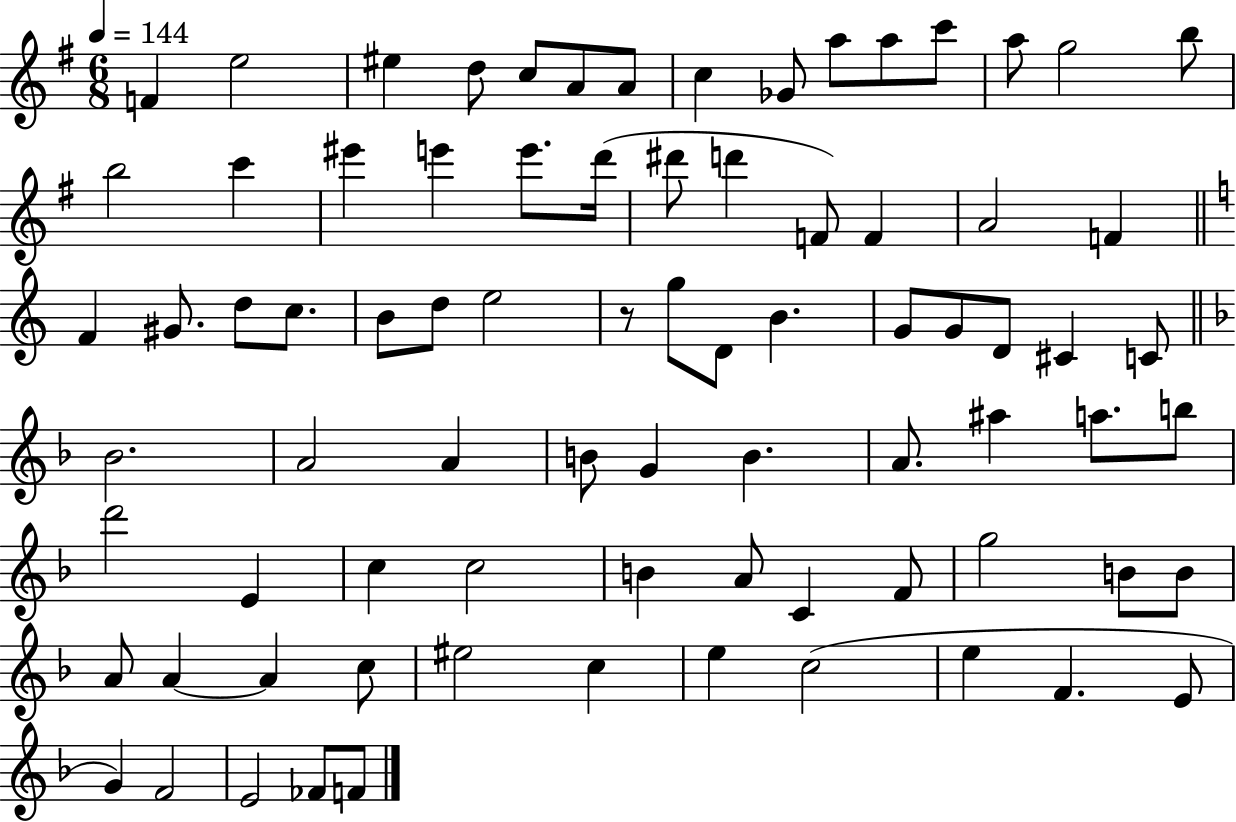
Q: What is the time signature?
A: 6/8